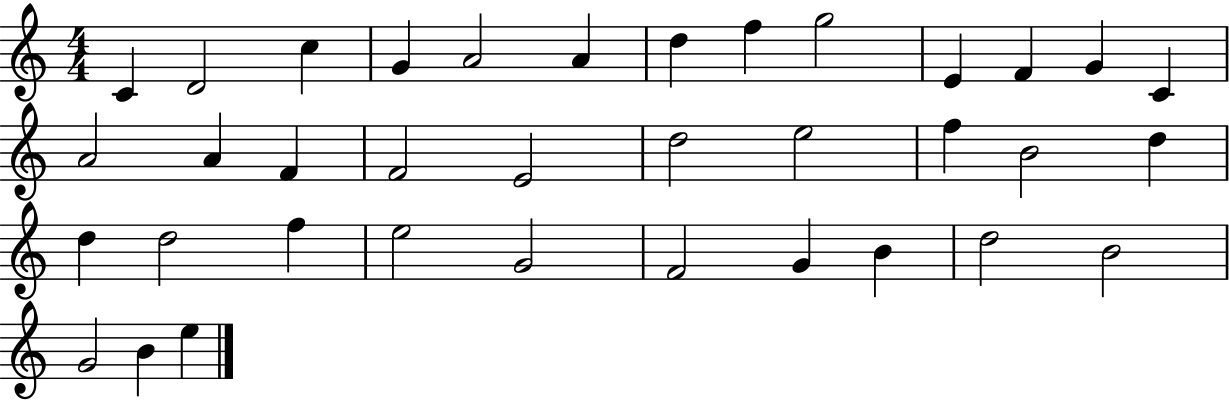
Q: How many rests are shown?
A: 0